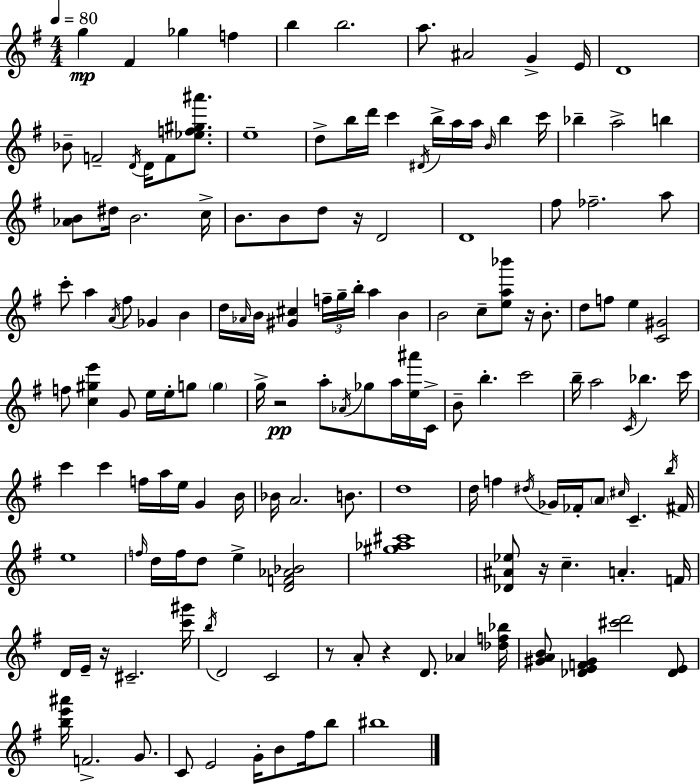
G5/q F#4/q Gb5/q F5/q B5/q B5/h. A5/e. A#4/h G4/q E4/s D4/w Bb4/e F4/h {D4/s} D4/s F4/e [Eb5,F5,G#5,A#6]/e. E5/w D5/e B5/s D6/s C6/q {D#4/s} B5/s A5/s A5/s {B4/s} B5/q C6/s Bb5/q A5/h B5/q [Ab4,B4]/e D#5/s B4/h. C5/s B4/e. B4/e D5/e R/s D4/h D4/w F#5/e Fb5/h. A5/e C6/e A5/q {A4/s} F#5/e Gb4/q B4/q D5/s {Ab4/s} B4/s [G#4,C#5]/q 3(F5/s G5/s B5/s) A5/q B4/q B4/h C5/e [E5,A5,Bb6]/e R/s B4/e. D5/e F5/e E5/q [C4,G#4]/h F5/e [C5,G#5,E6]/q G4/e E5/s E5/s G5/e G5/q G5/s R/h A5/e {Ab4/s} Gb5/e A5/s [E5,A#6]/s C4/s B4/e B5/q. C6/h B5/s A5/h {C4/s} Bb5/q. C6/s C6/q C6/q F5/s A5/s E5/s G4/q B4/s Bb4/s A4/h. B4/e. D5/w D5/s F5/q {D#5/s} Gb4/s Fb4/s A4/e {C#5/s} C4/q. {B5/s} F#4/s E5/w {F5/s} D5/s F5/s D5/e E5/q [D4,F4,Ab4,Bb4]/h [G#5,Ab5,C#6]/w [Db4,A#4,Eb5]/e R/s C5/q. A4/q. F4/s D4/s E4/s R/s C#4/h. [C6,G#6]/s {B5/s} D4/h C4/h R/e A4/e R/q D4/e. Ab4/q [Db5,F5,Bb5]/s [G#4,A4,B4]/e [Db4,E4,F4,G#4]/q [C#6,D6]/h [Db4,E4]/e [B5,E6,A#6]/s F4/h. G4/e. C4/e E4/h G4/s B4/e F#5/s B5/e B#5/w